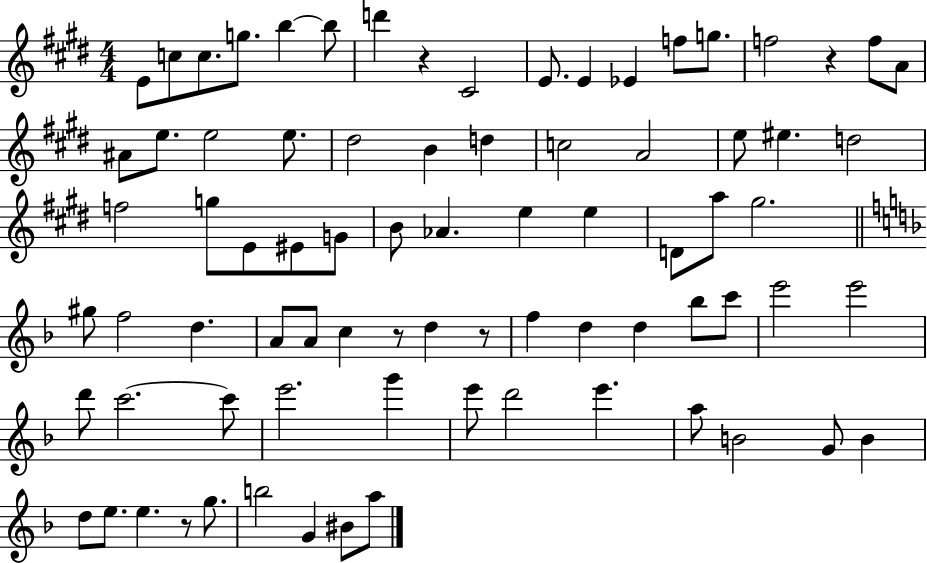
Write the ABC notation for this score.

X:1
T:
M:4/4
L:1/8
K:E
E =c =c3/2 =g3/2 b2- b | =d'2 z2 C4 | E3/2 E2 _E2 =f =g3/2 | =f4 z2 =f A |
^A e3/2 e4 e3/2 | d4 B2 =d2 | =c4 A4 | e ^e3 =d4 |
=f4 =g E ^E =G | B _A3 e2 e2 | =D a g6 ||
K:Dm
^g f4 d3 | A A c2 z d2 z | f2 d2 d2 b c' | e'4 e'4 |
d' c'6- c' | e'6 g'2 | e' d'4 e'3 | a =B4 G =B2 |
d e3/2 e3 z g3/2 | =b4 G2 ^B a |]